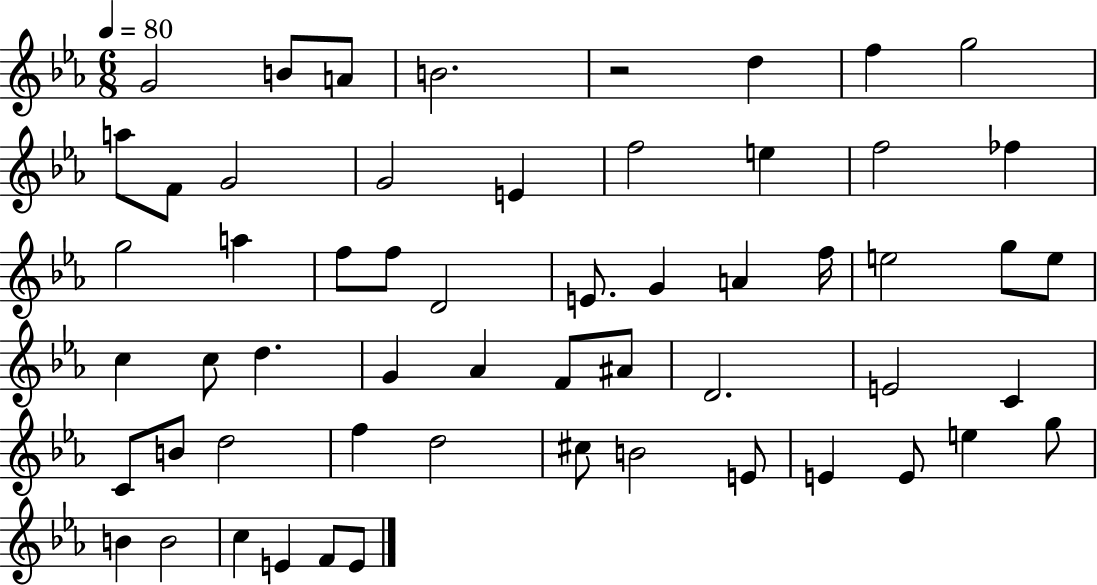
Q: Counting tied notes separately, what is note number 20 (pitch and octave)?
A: F5